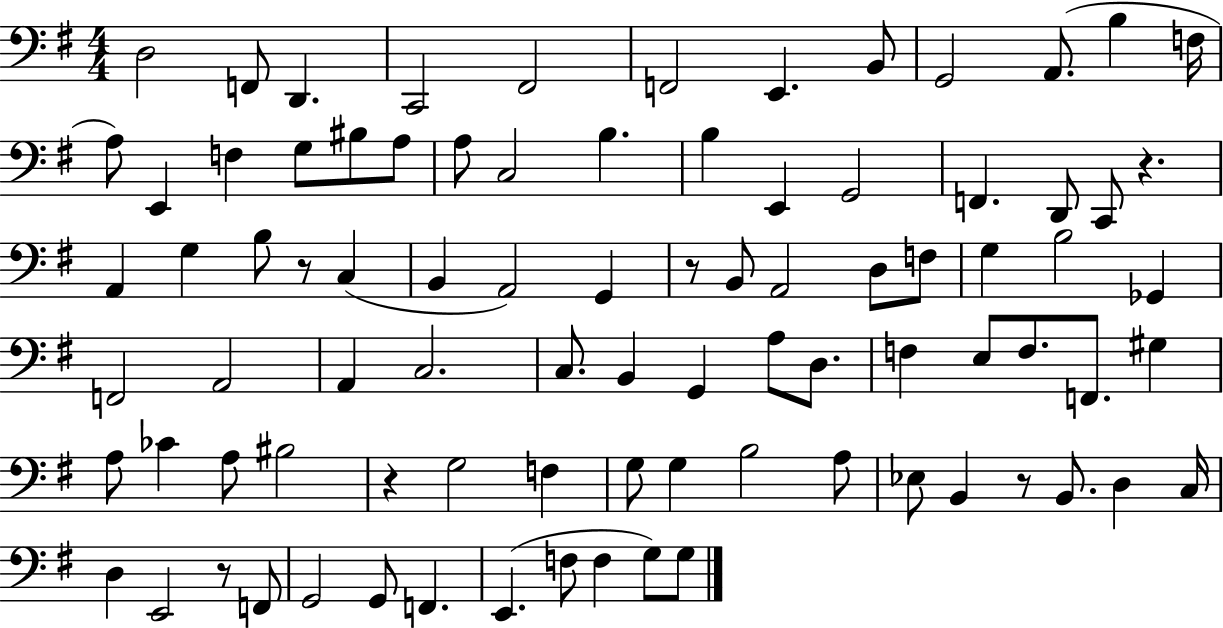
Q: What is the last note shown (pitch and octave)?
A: G3